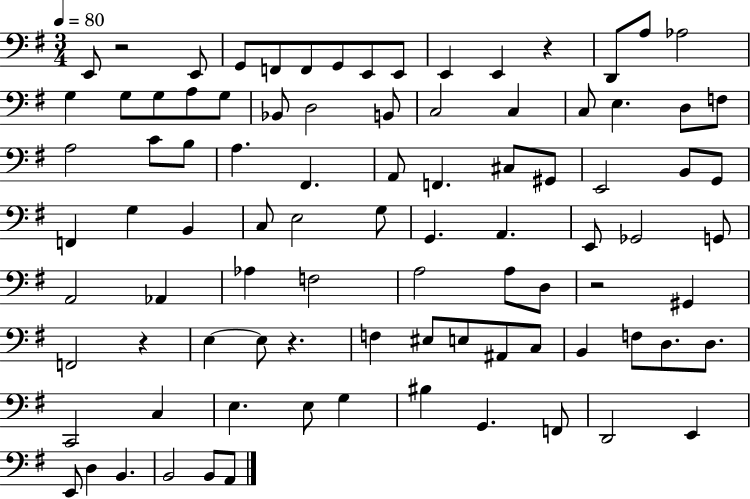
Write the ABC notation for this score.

X:1
T:
M:3/4
L:1/8
Q:1/4=80
K:G clef=bass
E,, z4 E,, | G,, =F,, =F,, G,, E,, E,, | E,,2 E,,2 z2 | D,, A, _A,4 |
G,2 G, G, A, G, | _B,, D,4 =B,, | C,4 C,2 | C, E,3 D, =F, |
A,4 C B, | A,3 F,,3 | A,, =F,,3 ^C, ^G,, | E,,4 B,, G,, |
=F,,2 G,2 B,,2 | C, E,4 G, | G,,3 A,,3 | E,, _G,,4 =G,, |
A,,4 _A,,2 | _A,2 =F,4 | A,4 A, D, | z4 ^G,,2 |
=F,,4 z2 | E,2- E, z3 | =F,2 ^E, =E, ^A,, C, | B,,2 =F, D,3/2 D,3/2 |
C,,4 C,2 | E,3 E, G,2 | ^B,2 G,,3 =F,, | D,,4 E,,2 |
E,, D,2 B,,3 | B,,4 B,, A,, |]